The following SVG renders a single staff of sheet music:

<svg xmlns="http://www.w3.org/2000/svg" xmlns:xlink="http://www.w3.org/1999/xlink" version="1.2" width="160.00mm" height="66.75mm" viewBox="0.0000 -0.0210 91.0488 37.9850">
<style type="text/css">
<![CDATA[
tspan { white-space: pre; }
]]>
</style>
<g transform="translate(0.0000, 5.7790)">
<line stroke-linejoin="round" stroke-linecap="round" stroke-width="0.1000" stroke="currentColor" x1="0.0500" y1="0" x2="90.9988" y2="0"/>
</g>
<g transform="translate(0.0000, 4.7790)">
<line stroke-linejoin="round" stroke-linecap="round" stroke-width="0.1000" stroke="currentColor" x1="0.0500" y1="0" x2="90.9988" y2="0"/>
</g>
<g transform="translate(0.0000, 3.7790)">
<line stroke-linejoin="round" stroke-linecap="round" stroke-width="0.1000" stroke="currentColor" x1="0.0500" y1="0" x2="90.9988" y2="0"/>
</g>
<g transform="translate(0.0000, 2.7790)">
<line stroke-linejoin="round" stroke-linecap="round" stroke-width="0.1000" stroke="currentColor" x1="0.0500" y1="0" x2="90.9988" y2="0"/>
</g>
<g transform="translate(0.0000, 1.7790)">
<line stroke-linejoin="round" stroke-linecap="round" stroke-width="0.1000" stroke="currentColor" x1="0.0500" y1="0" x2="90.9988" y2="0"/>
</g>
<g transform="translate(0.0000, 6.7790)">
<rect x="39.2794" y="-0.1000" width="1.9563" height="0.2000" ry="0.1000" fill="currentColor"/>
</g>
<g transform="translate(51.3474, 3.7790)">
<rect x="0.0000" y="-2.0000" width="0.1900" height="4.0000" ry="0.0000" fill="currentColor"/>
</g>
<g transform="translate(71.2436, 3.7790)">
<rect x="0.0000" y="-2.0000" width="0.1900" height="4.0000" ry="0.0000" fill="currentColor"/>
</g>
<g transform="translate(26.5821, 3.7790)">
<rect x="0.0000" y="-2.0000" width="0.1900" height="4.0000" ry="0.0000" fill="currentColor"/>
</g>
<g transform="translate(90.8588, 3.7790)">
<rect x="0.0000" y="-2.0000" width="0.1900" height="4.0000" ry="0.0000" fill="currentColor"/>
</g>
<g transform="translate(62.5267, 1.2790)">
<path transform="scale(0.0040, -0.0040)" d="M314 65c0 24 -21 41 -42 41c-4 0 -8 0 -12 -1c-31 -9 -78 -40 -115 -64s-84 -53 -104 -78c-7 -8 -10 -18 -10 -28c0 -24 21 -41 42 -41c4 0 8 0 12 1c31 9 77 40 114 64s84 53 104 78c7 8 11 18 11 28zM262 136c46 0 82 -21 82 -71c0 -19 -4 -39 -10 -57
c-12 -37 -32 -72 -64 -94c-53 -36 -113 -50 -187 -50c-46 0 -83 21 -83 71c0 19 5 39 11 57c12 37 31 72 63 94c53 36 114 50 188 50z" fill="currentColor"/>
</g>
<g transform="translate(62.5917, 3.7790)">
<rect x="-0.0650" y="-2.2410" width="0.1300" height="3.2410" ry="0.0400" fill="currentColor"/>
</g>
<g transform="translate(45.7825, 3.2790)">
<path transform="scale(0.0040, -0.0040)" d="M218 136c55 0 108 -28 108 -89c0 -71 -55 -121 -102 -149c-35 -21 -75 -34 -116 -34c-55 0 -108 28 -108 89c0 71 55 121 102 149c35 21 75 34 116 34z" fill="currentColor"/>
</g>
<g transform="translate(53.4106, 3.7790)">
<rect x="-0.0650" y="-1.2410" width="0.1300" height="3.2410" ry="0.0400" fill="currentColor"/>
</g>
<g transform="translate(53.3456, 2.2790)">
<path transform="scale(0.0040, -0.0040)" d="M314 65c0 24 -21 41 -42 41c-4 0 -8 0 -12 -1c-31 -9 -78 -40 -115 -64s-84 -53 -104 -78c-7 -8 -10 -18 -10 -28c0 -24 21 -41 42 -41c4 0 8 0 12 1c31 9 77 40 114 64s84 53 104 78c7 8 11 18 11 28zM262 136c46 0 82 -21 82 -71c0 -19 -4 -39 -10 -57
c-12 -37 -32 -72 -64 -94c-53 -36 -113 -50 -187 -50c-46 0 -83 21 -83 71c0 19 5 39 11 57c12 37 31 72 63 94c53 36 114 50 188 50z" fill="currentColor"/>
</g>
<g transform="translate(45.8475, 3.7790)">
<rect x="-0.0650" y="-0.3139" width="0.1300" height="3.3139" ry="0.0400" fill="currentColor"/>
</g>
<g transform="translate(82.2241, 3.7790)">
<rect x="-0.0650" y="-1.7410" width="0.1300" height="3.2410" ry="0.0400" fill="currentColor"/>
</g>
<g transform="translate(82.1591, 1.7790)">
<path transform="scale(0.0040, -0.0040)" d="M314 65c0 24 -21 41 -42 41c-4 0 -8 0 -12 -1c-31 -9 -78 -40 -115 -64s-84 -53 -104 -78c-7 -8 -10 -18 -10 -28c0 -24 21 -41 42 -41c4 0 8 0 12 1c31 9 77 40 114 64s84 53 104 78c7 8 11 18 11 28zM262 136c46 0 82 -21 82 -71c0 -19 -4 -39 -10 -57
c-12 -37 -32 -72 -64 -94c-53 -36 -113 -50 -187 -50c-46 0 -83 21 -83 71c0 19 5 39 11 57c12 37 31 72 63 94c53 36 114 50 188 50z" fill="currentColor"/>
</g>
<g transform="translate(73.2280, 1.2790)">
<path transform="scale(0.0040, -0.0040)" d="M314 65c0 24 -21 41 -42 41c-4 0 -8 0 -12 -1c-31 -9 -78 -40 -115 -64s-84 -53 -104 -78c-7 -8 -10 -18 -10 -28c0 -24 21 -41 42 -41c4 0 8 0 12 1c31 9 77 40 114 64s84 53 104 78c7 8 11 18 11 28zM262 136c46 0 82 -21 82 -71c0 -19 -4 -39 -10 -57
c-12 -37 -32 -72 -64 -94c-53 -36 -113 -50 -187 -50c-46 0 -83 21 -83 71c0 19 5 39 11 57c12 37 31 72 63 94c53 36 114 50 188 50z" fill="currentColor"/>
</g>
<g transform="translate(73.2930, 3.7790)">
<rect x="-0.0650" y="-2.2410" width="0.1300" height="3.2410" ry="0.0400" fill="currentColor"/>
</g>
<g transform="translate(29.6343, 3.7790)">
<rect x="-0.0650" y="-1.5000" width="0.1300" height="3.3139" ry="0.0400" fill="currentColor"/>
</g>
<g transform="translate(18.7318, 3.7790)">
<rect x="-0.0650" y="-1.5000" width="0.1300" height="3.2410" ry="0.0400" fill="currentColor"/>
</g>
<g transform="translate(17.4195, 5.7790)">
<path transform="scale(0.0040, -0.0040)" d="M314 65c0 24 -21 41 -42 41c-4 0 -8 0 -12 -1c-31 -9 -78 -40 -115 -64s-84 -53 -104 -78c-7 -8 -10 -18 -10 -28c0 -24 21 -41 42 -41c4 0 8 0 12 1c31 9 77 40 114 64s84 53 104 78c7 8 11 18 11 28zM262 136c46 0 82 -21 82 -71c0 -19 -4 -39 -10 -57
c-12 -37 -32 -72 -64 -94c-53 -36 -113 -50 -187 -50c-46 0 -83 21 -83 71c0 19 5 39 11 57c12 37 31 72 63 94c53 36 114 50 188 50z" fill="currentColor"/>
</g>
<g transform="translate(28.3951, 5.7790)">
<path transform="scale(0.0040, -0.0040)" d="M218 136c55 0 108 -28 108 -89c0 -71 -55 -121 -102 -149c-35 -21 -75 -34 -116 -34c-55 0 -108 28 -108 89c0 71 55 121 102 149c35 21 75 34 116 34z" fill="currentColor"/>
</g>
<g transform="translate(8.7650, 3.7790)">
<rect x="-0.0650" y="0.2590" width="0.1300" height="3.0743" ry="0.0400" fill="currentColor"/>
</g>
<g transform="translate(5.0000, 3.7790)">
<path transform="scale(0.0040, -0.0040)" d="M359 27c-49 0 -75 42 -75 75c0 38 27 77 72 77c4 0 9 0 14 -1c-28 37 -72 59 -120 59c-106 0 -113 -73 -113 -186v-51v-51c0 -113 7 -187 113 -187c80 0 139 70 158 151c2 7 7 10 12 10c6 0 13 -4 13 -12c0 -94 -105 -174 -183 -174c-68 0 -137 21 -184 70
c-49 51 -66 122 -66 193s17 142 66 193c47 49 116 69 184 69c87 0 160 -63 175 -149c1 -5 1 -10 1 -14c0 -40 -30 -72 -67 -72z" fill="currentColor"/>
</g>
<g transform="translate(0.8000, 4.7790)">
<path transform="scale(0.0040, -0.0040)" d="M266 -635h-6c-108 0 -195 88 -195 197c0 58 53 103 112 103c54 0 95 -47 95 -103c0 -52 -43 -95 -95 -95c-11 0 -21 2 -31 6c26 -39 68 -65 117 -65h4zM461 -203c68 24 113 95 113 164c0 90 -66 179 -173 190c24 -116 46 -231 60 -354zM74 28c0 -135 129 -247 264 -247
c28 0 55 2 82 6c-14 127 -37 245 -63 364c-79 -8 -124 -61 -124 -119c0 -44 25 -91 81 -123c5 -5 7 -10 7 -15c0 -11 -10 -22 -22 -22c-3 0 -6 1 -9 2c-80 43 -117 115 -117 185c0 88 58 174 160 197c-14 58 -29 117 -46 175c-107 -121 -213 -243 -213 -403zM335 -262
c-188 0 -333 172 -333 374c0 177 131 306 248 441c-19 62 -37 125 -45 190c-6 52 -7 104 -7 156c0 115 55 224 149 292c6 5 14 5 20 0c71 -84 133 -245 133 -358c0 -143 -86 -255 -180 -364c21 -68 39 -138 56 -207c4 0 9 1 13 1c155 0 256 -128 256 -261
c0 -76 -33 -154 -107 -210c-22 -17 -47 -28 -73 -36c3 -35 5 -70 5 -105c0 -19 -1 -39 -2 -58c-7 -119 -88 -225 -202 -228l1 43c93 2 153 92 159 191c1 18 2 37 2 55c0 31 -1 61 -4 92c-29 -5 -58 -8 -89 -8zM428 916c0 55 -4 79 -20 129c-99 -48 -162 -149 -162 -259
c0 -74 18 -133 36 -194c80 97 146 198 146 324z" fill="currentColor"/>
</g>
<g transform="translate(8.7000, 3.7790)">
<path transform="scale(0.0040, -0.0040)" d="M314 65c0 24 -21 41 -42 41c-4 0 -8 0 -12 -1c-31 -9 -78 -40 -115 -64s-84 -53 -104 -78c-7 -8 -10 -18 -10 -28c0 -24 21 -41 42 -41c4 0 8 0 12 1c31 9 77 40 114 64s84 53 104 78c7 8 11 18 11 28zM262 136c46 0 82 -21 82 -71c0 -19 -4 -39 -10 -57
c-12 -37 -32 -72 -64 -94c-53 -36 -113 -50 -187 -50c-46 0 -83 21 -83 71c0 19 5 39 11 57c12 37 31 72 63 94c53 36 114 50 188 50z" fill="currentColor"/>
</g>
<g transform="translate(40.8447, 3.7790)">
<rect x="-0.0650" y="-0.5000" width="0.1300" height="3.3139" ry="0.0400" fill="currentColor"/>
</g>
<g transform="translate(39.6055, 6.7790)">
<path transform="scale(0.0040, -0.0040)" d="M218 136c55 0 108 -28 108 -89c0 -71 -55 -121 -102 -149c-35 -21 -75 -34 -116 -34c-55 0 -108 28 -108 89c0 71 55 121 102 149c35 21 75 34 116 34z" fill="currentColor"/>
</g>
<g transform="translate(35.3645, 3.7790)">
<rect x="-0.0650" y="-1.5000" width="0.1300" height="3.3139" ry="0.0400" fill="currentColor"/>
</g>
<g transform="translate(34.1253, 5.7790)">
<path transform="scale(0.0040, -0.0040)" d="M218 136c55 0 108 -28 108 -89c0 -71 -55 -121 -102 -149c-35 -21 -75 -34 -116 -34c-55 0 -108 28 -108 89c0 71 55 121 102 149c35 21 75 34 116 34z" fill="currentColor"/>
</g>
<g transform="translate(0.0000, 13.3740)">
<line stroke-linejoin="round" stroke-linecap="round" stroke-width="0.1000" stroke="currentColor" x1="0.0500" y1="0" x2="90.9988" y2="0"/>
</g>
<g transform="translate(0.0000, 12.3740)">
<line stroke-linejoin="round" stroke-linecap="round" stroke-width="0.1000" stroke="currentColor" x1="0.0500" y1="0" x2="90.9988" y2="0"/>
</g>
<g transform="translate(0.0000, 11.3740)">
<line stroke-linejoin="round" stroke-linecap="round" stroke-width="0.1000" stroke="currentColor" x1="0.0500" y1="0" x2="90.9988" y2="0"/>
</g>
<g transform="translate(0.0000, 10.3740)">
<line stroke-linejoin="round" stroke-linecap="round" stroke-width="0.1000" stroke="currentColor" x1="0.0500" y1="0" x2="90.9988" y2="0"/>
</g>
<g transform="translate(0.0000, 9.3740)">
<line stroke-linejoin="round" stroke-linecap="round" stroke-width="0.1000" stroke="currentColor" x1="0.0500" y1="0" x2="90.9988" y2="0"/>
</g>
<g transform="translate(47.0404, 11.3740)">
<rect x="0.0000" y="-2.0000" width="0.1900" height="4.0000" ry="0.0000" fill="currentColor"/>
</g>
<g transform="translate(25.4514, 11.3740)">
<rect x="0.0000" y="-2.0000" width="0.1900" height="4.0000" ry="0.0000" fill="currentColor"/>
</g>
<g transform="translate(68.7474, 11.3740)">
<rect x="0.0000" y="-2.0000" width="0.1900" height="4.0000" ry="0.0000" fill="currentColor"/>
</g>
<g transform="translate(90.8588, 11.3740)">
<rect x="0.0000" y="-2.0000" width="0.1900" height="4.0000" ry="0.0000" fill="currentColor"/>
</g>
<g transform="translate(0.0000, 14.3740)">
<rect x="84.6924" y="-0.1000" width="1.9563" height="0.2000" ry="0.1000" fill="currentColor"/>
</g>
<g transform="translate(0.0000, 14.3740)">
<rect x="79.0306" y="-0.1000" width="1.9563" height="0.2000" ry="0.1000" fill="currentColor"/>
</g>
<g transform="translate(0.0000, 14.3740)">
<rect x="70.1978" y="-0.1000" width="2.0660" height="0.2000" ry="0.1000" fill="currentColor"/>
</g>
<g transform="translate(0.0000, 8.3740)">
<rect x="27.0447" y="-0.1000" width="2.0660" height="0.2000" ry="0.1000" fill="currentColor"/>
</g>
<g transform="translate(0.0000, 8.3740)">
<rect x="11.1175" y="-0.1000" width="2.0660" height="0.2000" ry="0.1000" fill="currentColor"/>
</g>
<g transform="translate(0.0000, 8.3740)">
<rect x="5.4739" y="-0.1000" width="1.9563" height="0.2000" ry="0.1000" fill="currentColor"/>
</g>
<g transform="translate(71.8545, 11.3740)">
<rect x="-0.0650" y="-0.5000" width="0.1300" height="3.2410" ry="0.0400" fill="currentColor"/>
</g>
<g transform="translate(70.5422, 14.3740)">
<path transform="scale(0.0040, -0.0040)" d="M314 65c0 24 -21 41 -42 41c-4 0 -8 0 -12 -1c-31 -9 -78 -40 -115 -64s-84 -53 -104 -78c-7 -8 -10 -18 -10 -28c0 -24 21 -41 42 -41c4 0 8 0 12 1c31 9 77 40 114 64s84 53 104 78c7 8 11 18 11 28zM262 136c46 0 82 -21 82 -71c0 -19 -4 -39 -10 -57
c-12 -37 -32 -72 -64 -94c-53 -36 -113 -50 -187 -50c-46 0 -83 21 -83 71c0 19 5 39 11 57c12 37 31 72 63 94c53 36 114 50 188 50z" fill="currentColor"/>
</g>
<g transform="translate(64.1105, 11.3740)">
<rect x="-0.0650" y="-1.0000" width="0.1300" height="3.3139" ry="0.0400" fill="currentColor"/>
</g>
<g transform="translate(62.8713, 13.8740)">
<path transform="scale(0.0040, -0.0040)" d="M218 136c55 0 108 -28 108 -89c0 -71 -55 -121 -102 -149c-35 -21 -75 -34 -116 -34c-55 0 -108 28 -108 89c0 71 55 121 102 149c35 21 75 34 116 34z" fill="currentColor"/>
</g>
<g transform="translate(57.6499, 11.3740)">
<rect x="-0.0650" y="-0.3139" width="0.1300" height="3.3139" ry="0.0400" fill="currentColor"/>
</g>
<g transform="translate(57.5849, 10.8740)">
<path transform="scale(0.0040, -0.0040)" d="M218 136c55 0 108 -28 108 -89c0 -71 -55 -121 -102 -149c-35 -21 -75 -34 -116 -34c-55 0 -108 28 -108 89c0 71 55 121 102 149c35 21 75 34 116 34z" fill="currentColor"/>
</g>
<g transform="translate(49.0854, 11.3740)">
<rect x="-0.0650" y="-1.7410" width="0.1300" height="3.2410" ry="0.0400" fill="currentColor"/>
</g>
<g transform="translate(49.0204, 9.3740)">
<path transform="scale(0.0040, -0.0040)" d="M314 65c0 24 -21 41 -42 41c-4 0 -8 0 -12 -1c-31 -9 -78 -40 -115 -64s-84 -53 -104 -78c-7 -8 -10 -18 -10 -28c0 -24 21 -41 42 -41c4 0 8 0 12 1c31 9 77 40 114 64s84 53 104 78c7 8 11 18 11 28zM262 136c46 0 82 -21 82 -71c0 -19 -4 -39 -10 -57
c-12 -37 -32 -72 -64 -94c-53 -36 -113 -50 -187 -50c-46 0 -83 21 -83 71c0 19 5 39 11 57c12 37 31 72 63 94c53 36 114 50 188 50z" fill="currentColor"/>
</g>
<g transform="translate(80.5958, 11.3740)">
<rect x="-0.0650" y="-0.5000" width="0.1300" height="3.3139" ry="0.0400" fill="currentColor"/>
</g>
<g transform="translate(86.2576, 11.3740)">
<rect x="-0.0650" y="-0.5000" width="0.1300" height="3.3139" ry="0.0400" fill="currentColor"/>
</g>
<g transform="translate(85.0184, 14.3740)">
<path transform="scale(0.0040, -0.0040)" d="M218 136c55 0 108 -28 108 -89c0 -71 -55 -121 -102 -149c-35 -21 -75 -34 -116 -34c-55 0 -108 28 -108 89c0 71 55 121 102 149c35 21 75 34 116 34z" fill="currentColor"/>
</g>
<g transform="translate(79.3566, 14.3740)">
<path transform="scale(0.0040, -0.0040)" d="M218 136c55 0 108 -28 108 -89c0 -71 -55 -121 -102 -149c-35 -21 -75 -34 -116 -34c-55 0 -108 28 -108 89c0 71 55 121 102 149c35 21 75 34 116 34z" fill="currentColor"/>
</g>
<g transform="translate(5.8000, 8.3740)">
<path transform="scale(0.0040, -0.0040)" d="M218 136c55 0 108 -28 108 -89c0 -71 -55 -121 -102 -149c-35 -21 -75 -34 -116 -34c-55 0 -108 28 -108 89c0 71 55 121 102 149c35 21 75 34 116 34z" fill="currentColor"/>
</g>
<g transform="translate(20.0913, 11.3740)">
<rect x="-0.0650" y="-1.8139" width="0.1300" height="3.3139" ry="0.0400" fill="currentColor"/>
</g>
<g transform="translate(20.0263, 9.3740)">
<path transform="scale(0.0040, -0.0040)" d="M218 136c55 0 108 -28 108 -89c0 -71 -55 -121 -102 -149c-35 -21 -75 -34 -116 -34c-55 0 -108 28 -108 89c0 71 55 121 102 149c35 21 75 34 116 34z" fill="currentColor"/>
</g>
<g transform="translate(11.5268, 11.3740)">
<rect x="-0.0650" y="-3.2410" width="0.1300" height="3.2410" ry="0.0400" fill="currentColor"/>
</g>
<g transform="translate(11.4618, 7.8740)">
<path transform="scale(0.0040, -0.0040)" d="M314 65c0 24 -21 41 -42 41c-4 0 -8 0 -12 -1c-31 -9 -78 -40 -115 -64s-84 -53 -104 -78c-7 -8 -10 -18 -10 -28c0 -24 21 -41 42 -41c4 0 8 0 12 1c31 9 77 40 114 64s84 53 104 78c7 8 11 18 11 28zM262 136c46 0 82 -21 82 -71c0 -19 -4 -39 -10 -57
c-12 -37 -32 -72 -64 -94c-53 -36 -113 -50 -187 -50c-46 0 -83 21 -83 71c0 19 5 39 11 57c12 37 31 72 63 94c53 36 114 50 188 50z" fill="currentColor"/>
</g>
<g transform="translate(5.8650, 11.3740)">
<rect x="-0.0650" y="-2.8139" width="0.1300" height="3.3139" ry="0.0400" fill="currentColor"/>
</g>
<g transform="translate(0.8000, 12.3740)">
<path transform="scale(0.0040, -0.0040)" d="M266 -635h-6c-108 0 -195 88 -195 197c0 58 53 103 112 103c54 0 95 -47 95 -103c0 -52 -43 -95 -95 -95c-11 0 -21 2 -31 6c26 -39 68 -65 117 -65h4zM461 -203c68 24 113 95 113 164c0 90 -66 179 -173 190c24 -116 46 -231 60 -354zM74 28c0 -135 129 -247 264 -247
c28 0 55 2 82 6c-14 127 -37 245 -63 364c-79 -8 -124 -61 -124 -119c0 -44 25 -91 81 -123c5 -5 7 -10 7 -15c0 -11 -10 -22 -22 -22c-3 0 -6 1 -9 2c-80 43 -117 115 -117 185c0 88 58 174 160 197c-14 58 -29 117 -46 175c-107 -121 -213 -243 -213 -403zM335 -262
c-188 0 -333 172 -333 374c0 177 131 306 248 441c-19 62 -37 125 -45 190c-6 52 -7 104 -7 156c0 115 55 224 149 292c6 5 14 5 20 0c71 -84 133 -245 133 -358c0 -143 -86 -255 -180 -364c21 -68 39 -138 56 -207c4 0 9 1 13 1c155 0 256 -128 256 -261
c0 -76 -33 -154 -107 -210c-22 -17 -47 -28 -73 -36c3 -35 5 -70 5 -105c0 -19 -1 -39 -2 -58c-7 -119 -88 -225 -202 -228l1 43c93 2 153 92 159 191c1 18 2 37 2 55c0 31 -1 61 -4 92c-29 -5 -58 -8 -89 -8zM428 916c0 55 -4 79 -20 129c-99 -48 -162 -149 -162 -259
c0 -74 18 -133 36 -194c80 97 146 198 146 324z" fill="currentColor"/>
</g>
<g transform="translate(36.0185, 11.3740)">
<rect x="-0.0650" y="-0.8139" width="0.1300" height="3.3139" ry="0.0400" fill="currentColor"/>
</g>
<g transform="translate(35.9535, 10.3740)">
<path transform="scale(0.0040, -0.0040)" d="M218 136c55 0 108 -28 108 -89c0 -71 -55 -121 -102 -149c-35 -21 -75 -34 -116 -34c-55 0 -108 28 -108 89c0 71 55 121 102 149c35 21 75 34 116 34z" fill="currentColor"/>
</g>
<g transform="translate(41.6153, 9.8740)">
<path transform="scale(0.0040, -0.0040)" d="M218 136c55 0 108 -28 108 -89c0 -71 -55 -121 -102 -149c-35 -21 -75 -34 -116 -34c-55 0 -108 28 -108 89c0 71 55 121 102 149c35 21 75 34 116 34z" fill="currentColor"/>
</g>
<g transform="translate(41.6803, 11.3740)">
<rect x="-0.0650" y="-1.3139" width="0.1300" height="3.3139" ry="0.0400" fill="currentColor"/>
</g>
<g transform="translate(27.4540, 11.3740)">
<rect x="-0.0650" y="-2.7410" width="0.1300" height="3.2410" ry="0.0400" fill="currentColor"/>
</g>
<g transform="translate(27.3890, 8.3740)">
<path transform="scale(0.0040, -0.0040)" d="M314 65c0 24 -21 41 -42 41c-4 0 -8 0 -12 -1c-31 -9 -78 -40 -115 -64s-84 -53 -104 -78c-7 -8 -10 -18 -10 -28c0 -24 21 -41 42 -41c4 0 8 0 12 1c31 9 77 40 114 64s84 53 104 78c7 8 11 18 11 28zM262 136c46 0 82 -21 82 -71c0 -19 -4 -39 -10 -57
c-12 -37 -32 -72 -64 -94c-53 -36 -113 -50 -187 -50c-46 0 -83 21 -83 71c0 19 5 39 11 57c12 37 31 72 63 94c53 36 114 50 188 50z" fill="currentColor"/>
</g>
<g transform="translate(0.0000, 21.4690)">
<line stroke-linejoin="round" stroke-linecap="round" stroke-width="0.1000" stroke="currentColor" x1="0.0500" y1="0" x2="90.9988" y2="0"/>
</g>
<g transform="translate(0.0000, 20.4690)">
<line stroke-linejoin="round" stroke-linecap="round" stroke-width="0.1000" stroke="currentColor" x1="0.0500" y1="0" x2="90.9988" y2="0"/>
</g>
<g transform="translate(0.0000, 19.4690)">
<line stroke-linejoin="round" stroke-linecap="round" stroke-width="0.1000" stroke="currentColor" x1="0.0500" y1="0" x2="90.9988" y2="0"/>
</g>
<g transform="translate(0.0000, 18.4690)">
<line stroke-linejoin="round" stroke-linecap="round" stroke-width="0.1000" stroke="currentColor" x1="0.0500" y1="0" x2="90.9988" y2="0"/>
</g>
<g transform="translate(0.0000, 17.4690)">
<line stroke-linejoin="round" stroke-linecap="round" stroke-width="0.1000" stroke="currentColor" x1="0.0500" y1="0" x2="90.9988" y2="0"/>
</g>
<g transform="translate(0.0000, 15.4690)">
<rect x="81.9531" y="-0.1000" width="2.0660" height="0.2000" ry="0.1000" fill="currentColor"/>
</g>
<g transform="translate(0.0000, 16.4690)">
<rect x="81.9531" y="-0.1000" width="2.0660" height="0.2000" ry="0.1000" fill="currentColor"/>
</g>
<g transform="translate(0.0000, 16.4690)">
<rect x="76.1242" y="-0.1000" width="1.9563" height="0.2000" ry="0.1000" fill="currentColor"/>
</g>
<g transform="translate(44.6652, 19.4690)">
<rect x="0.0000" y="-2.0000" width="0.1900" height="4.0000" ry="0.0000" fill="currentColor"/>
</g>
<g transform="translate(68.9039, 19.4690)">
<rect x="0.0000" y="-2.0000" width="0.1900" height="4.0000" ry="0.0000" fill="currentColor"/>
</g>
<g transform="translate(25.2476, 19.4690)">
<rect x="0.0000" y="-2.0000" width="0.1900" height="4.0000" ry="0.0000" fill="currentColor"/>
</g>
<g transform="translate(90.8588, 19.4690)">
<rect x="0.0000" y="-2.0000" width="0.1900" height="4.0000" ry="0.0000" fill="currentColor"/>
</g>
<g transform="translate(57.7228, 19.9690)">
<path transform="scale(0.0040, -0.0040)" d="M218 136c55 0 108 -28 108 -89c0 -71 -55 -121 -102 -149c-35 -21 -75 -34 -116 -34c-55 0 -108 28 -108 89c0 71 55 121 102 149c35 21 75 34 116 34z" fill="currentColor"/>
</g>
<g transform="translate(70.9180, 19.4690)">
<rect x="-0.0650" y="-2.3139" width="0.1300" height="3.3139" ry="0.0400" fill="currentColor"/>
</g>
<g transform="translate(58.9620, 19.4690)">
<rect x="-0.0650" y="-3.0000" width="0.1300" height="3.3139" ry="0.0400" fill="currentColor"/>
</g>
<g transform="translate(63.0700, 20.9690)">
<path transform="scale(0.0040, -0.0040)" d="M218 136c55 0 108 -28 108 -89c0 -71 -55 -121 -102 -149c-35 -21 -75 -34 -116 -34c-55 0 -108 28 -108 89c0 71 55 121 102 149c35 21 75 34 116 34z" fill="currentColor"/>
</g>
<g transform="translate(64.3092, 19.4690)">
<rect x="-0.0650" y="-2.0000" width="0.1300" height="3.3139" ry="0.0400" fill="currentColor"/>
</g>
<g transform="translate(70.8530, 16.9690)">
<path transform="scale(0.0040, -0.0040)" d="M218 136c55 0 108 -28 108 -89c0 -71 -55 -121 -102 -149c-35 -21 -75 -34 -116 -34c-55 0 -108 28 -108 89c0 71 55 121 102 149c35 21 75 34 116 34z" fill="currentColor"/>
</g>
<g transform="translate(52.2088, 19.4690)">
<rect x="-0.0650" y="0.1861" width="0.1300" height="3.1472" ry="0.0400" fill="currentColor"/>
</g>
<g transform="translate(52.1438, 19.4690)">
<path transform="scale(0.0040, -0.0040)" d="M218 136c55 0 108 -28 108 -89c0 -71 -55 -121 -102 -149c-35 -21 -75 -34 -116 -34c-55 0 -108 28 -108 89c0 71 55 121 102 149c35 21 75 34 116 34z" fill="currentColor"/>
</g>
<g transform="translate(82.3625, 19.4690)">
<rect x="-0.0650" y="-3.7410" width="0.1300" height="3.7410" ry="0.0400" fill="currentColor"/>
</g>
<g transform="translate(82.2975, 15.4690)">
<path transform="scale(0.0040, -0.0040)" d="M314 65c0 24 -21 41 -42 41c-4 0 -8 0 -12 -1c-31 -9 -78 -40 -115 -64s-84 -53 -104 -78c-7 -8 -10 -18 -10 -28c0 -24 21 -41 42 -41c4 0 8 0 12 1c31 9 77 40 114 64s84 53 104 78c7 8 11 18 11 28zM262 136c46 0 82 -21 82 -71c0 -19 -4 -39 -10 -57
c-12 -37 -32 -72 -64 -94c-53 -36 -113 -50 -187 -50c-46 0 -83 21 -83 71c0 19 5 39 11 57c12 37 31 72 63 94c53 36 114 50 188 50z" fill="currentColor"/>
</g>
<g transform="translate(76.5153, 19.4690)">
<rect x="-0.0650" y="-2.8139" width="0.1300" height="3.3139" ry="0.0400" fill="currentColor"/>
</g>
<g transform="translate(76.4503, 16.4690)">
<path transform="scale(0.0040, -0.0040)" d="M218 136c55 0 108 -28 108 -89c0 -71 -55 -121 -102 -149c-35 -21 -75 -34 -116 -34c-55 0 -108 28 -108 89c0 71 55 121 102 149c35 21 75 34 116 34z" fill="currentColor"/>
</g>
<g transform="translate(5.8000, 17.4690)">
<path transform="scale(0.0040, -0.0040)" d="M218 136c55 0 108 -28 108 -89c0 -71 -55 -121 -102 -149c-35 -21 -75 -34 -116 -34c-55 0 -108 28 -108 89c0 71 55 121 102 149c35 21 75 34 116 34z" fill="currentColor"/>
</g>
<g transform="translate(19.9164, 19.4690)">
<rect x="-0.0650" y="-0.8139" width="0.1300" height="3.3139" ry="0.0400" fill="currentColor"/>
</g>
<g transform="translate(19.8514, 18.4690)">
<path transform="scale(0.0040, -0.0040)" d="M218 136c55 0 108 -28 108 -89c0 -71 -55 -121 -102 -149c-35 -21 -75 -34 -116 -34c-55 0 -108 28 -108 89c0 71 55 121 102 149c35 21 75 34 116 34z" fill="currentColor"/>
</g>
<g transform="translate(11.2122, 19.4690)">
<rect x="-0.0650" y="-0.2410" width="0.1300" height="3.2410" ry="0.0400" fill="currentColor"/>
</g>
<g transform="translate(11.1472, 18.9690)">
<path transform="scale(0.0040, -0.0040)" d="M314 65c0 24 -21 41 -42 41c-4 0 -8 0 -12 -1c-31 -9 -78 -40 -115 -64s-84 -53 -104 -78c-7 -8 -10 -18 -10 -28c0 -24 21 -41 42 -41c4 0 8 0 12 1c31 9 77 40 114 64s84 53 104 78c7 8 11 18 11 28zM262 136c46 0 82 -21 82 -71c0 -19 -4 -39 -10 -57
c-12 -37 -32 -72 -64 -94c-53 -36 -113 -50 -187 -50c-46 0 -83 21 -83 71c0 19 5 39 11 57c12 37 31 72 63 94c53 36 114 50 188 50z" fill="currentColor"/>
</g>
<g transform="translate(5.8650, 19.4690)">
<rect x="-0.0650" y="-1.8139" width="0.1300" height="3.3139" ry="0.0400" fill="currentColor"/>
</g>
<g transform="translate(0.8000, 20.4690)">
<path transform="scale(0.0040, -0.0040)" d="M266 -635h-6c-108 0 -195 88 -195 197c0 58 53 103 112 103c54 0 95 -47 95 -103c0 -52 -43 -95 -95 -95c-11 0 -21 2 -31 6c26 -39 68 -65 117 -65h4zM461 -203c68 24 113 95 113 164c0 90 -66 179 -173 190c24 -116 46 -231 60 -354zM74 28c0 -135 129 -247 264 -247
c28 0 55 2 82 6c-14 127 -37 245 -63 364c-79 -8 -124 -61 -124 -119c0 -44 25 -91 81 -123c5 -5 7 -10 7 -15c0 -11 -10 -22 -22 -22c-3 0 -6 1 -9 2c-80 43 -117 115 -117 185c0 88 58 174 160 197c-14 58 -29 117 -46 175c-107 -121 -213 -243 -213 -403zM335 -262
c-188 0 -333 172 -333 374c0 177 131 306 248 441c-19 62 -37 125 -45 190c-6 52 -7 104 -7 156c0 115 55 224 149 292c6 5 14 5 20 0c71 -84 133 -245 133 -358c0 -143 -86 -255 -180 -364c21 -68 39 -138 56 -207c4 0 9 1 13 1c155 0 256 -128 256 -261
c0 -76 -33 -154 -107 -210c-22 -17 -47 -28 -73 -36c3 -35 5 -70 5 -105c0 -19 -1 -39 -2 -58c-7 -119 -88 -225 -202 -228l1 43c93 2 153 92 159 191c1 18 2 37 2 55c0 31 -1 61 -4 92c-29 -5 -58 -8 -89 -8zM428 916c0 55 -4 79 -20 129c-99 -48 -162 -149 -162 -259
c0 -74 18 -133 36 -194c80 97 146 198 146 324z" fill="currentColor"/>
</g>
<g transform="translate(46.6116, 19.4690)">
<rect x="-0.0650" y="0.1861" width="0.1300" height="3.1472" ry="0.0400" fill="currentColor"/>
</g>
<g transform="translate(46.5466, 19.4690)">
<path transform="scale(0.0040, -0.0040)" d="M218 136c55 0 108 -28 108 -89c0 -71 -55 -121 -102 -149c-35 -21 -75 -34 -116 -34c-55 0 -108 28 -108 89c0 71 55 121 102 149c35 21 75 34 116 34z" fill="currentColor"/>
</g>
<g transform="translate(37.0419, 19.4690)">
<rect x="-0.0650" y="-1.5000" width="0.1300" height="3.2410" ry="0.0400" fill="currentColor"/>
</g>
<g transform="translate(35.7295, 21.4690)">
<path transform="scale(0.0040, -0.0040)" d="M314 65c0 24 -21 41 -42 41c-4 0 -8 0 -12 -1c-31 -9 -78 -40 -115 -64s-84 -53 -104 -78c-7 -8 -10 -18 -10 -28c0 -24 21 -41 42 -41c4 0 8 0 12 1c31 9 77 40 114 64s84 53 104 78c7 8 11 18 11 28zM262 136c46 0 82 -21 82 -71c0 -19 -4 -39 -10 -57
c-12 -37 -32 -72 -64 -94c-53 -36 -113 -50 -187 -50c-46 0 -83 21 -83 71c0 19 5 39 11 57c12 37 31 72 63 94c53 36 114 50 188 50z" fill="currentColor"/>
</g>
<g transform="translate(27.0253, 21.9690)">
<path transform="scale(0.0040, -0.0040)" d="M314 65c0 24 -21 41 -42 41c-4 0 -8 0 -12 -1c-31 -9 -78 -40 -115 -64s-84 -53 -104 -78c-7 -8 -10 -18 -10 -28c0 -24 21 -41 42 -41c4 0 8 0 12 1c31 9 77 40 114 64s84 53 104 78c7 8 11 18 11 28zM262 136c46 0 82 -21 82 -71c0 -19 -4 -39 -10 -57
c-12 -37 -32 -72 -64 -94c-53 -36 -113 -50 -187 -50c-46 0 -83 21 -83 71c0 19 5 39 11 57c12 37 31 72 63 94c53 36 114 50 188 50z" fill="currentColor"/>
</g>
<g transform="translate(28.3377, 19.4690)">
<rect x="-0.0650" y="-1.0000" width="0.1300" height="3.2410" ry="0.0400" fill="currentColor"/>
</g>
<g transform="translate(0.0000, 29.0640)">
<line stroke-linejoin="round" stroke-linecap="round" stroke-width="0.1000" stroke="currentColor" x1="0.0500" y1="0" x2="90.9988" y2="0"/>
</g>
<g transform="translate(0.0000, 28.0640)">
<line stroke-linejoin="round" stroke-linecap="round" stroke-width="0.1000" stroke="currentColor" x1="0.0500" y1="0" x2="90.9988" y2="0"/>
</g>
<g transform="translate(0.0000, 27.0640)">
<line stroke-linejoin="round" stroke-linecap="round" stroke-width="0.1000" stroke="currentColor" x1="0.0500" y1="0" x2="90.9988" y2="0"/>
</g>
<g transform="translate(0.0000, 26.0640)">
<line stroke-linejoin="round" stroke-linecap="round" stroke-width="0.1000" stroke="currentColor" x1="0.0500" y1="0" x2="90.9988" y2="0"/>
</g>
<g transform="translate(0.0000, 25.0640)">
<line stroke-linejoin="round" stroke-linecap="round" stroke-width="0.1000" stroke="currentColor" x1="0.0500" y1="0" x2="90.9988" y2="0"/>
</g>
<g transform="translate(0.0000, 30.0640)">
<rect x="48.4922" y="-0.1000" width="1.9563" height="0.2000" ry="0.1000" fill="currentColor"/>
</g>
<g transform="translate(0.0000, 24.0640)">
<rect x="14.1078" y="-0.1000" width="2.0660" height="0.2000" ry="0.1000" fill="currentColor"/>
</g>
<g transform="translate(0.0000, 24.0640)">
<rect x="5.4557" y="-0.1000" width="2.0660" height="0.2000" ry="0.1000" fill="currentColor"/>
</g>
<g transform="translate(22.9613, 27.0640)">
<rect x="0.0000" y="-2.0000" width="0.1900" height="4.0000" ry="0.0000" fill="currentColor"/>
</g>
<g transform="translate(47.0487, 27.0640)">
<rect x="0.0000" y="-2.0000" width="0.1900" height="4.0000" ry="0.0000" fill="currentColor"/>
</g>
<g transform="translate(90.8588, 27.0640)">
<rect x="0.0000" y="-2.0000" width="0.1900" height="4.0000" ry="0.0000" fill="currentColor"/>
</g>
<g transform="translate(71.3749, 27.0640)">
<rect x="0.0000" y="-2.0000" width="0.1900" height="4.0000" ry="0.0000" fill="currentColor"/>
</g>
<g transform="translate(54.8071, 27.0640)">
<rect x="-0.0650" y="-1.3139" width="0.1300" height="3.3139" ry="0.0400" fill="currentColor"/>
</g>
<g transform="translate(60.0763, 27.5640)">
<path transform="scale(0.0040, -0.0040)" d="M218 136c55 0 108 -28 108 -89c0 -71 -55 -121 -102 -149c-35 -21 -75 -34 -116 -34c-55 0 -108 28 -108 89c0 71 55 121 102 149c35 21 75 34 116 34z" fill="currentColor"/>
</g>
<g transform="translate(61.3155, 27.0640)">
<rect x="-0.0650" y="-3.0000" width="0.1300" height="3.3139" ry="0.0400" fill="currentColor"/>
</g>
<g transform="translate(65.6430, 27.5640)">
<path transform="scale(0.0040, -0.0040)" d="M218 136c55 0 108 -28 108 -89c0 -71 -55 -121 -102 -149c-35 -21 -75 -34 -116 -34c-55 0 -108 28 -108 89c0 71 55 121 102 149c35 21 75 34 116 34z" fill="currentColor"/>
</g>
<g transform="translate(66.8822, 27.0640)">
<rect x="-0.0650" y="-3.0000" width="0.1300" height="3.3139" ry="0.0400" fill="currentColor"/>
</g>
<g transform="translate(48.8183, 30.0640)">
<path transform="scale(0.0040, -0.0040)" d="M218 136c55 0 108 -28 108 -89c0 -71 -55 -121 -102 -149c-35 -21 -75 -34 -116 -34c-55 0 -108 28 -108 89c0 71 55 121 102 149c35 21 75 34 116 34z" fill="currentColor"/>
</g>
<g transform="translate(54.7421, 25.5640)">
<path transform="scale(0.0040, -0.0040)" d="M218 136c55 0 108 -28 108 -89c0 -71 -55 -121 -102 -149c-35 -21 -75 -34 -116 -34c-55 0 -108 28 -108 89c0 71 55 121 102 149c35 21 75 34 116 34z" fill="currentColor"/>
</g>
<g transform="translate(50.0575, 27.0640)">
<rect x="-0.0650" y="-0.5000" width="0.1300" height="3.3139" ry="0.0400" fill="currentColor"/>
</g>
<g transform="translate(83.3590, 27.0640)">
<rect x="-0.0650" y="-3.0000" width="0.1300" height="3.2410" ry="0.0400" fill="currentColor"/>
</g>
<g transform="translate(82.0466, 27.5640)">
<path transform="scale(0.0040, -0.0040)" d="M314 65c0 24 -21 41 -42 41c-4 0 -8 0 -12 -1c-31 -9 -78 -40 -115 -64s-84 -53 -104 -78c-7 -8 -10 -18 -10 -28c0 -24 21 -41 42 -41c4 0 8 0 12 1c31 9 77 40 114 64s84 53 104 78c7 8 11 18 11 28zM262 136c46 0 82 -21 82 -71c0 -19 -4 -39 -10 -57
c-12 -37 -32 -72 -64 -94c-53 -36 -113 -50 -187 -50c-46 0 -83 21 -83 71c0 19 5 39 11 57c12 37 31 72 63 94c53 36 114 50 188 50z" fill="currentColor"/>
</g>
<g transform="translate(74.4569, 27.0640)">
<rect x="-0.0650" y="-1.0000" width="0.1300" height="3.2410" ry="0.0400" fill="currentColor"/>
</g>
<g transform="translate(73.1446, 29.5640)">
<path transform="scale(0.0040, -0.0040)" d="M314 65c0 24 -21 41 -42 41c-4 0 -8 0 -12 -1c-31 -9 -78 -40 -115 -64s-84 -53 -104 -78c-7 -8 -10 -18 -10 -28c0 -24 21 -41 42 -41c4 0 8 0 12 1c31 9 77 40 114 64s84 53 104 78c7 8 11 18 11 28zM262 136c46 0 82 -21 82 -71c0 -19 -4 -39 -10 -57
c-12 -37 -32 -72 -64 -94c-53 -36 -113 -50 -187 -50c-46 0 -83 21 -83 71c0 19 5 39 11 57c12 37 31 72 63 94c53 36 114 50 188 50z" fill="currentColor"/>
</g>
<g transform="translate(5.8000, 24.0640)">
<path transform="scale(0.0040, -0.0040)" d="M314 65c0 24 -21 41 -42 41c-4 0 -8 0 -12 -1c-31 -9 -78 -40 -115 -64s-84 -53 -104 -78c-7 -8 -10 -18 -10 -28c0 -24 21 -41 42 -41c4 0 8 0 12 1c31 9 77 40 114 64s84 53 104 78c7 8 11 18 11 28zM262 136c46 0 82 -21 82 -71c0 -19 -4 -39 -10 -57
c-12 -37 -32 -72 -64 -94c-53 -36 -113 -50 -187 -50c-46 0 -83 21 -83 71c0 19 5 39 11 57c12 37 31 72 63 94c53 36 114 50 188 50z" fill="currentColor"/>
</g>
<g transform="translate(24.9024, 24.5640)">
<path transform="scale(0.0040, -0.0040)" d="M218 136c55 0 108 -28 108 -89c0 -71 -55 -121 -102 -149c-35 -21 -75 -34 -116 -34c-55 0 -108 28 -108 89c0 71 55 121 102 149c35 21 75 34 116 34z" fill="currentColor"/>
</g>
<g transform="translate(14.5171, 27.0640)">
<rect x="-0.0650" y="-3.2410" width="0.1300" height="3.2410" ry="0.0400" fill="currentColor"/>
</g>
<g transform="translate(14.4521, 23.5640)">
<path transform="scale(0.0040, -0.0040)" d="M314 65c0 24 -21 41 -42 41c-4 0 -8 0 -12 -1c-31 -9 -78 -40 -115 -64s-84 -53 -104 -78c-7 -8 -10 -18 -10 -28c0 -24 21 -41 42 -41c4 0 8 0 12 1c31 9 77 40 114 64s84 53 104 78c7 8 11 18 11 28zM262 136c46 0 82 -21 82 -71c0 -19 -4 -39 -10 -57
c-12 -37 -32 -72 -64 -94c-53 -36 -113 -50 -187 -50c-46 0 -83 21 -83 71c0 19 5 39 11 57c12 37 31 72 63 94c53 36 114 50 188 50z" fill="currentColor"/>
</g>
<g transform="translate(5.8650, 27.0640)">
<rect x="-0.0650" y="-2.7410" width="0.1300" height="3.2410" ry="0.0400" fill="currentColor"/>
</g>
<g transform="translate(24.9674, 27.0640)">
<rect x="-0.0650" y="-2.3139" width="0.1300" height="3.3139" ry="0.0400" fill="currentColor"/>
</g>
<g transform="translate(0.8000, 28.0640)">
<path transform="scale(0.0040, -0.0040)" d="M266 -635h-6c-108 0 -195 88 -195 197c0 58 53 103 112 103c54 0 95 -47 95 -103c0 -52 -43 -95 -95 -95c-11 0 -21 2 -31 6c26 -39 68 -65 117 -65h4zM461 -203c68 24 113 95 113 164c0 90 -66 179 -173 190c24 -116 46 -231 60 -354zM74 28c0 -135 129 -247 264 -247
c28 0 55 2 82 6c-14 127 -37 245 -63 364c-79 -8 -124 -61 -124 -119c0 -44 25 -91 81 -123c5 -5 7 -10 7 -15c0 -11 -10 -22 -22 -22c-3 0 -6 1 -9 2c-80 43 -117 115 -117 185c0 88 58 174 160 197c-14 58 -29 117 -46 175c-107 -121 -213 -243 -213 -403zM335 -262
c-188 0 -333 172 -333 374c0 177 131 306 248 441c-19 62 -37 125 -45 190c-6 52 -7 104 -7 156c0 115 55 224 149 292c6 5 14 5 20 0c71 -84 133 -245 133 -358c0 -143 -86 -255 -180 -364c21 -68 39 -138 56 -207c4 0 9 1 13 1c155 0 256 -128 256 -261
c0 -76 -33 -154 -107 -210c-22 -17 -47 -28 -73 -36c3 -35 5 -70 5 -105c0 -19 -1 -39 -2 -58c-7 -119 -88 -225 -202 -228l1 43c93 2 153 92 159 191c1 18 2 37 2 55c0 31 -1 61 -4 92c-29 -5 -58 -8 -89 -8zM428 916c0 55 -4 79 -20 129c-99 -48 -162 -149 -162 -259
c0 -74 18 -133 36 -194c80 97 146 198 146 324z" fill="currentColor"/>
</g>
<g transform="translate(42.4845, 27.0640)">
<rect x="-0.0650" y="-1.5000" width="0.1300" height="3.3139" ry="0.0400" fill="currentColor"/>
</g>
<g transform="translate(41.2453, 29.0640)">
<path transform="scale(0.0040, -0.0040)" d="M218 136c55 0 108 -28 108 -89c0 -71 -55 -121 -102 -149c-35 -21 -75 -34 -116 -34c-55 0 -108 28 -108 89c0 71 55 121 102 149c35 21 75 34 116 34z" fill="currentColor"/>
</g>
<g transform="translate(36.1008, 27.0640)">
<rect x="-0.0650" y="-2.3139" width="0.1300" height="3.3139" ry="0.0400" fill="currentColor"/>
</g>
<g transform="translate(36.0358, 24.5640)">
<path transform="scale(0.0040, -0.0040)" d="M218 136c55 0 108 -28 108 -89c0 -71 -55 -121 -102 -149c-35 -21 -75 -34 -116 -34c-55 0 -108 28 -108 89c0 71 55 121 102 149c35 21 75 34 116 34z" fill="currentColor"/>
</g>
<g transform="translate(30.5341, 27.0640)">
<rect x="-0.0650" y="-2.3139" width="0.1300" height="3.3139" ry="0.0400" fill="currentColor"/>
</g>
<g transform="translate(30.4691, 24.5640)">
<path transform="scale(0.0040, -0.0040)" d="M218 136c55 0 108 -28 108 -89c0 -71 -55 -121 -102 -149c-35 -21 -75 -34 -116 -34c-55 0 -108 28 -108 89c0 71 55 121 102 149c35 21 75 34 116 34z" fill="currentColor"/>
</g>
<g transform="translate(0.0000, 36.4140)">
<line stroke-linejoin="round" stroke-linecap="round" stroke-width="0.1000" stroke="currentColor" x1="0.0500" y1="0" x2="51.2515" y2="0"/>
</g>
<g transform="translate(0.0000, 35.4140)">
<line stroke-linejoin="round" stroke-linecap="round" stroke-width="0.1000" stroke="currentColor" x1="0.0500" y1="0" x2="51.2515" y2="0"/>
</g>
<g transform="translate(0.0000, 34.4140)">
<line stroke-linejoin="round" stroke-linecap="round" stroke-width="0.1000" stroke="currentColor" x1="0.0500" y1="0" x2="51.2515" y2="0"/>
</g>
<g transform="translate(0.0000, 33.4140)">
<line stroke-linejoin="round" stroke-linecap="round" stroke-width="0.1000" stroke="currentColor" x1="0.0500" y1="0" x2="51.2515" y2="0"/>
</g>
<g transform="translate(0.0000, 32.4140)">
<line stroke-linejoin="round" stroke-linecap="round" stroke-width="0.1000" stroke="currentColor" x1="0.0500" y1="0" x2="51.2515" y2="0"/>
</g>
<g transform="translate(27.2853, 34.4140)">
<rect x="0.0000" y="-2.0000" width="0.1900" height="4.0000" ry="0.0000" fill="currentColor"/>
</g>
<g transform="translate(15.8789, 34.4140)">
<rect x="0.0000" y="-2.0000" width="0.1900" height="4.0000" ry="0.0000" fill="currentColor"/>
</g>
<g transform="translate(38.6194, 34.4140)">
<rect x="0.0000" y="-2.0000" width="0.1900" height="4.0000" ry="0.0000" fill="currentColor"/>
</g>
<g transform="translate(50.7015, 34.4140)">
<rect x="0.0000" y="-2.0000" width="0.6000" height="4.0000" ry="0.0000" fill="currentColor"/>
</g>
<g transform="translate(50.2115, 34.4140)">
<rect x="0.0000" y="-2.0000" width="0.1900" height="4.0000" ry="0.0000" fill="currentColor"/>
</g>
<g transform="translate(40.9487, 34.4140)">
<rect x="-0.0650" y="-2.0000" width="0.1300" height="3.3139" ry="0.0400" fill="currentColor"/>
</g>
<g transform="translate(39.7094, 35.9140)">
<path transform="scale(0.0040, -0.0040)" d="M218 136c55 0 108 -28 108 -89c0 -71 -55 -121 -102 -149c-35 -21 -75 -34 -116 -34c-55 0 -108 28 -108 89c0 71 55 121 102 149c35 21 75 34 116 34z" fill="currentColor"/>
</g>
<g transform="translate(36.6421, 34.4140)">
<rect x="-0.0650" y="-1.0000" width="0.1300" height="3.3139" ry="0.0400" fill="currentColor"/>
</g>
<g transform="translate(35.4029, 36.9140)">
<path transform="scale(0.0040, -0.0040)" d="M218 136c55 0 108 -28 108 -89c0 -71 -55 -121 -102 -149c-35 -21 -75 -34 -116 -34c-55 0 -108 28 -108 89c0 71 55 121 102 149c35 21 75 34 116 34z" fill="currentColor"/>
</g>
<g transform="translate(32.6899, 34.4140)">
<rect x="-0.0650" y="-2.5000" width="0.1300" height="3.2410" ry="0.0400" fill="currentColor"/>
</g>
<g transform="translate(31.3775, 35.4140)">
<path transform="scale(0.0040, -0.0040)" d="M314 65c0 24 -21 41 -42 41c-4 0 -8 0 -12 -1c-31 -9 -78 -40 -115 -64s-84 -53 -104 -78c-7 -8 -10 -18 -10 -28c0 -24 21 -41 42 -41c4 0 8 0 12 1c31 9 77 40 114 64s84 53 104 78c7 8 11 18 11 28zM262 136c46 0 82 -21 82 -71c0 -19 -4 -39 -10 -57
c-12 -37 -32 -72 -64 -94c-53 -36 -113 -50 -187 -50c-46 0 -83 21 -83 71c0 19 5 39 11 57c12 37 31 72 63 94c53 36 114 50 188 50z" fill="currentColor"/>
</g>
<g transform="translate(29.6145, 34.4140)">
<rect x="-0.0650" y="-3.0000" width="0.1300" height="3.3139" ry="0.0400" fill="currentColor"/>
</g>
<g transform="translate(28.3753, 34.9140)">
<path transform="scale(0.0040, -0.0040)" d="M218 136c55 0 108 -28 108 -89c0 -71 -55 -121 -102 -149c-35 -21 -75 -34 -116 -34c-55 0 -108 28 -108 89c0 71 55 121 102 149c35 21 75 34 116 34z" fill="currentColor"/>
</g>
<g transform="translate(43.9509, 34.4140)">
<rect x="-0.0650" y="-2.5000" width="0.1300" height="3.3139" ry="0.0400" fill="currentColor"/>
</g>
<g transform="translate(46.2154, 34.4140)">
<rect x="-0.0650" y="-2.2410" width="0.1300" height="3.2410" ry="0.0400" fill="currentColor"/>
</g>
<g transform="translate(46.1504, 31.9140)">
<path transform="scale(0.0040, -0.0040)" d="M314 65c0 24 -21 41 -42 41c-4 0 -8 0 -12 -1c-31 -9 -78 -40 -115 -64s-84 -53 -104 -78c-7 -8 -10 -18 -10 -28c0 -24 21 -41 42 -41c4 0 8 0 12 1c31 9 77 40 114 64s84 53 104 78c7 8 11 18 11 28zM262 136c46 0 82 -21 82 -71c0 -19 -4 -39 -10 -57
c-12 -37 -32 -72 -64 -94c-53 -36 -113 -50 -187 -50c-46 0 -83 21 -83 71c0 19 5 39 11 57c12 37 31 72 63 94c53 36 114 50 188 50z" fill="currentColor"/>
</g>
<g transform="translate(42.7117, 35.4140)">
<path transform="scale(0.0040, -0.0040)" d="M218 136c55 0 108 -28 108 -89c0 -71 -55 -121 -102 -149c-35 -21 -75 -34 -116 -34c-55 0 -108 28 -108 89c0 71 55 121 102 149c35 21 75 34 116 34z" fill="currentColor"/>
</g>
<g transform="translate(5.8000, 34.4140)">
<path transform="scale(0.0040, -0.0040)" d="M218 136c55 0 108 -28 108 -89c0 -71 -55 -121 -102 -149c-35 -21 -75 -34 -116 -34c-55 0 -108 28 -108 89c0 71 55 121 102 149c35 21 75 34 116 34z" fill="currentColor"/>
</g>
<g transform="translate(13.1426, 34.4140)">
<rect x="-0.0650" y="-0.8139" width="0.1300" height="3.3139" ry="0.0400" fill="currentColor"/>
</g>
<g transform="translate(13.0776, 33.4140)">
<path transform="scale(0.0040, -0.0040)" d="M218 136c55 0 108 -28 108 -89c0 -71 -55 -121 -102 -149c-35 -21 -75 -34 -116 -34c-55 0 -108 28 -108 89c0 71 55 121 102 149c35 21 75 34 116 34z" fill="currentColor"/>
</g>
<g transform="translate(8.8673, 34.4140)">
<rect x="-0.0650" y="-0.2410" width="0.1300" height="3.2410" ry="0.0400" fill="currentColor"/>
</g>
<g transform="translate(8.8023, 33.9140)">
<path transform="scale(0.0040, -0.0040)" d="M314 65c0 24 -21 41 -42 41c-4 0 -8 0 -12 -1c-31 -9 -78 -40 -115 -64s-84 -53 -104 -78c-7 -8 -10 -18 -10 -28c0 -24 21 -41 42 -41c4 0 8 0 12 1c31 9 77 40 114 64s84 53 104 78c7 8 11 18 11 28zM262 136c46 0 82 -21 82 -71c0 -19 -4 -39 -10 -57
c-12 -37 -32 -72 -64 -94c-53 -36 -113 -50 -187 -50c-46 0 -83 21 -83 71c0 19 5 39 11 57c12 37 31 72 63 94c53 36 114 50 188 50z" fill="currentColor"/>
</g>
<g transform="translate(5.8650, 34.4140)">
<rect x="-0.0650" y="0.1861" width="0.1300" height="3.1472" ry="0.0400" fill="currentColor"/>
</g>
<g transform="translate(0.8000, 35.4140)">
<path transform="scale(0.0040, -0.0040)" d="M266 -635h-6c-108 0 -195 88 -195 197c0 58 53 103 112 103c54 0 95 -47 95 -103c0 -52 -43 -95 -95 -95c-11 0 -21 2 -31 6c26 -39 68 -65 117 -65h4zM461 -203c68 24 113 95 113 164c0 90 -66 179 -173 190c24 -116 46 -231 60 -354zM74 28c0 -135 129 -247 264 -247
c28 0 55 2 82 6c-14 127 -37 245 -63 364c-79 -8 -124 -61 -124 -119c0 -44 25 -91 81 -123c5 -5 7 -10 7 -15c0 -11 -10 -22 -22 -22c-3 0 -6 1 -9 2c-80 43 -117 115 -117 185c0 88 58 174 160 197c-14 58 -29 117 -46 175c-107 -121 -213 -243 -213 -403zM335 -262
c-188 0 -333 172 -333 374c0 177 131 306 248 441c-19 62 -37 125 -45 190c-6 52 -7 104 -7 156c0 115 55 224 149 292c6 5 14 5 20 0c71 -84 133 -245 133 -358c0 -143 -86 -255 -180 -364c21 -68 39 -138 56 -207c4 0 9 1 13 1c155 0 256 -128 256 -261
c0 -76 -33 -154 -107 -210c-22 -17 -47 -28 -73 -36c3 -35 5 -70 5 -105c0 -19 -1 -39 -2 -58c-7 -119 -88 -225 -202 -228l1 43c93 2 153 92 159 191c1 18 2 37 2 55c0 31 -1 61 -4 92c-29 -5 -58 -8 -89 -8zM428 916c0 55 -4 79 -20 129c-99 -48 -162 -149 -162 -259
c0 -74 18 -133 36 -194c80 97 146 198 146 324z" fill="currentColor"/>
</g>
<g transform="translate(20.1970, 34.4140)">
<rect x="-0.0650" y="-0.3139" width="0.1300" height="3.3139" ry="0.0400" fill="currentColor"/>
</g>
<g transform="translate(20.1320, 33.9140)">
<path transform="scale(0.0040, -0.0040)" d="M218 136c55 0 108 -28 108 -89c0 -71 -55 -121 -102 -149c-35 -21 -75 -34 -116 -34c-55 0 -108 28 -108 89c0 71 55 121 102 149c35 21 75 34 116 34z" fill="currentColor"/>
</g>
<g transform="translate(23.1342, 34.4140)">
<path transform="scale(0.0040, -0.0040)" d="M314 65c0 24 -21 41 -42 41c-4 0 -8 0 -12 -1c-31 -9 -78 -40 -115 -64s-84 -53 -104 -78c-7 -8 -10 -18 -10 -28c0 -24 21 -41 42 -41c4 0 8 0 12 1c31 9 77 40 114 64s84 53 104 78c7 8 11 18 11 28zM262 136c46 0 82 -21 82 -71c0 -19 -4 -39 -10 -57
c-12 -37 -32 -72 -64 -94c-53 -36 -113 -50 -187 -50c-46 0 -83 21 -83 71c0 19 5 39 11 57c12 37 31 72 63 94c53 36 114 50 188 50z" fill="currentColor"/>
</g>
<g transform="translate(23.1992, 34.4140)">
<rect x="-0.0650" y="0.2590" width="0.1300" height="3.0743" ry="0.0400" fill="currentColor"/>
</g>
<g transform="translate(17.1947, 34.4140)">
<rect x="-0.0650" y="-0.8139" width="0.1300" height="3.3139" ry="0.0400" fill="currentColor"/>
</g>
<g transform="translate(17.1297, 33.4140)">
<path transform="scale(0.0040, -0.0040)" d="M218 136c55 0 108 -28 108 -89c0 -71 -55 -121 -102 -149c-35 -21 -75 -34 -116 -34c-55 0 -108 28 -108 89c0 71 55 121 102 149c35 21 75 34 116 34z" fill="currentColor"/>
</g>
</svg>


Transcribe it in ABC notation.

X:1
T:
M:C
L:1/8
K:C
B4 E4 | E2 E2 C2 c2 | e4 g4 | g4 f4 |
a2 b4 f2 | a4 d2 e2 | f4 c2 D2 | C4 C2 C2 |
f2 c4 d2 | D4 E4 | B2 B2 A2 F2 | g2 a2 c'4 |
a4 b4 | g2 g2 g2 E2 | C2 e2 A2 A2 | D4 A4 |
B2 c4 d2 | d2 c2 B4 | A2 G4 D2 | F2 G2 g4 |]